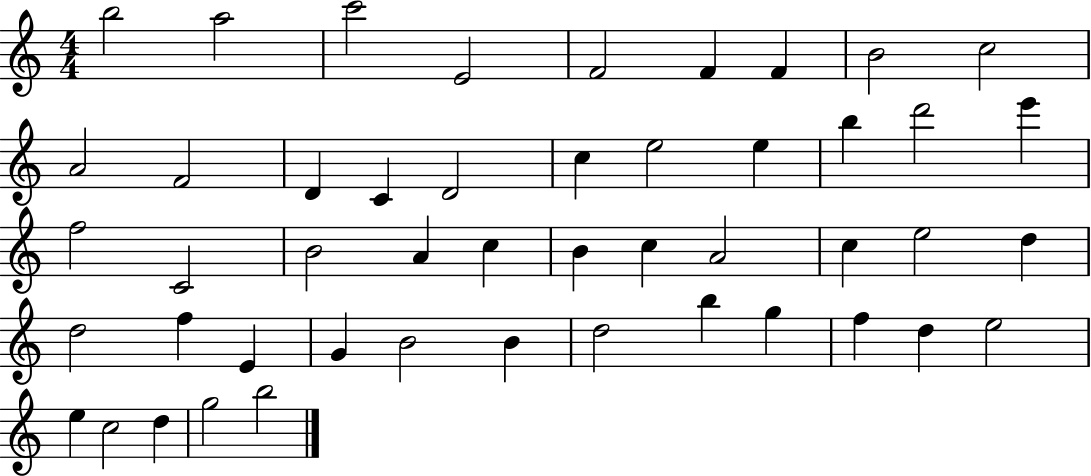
B5/h A5/h C6/h E4/h F4/h F4/q F4/q B4/h C5/h A4/h F4/h D4/q C4/q D4/h C5/q E5/h E5/q B5/q D6/h E6/q F5/h C4/h B4/h A4/q C5/q B4/q C5/q A4/h C5/q E5/h D5/q D5/h F5/q E4/q G4/q B4/h B4/q D5/h B5/q G5/q F5/q D5/q E5/h E5/q C5/h D5/q G5/h B5/h